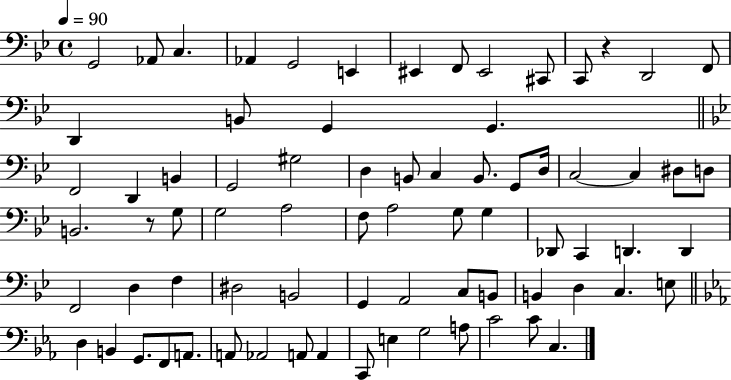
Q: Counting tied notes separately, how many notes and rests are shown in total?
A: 75